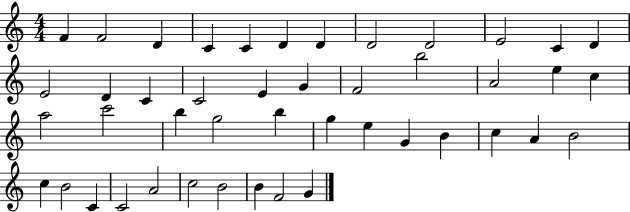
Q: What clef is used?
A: treble